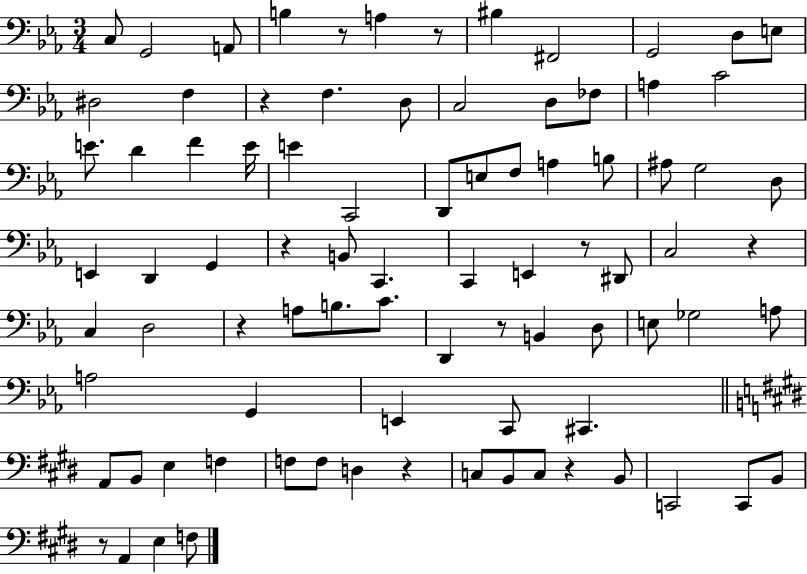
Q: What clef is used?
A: bass